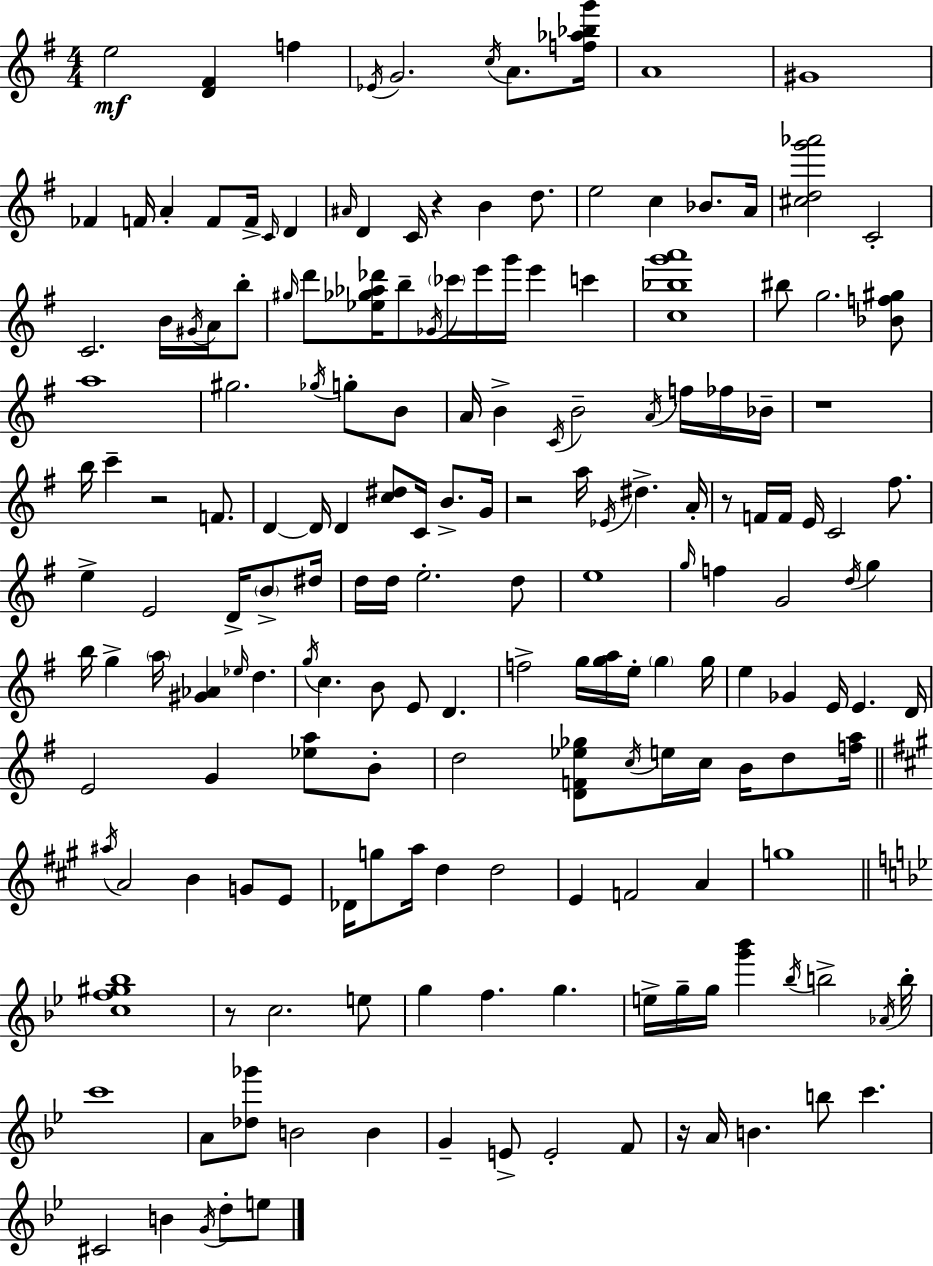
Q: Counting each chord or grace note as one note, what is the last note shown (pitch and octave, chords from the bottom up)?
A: E5